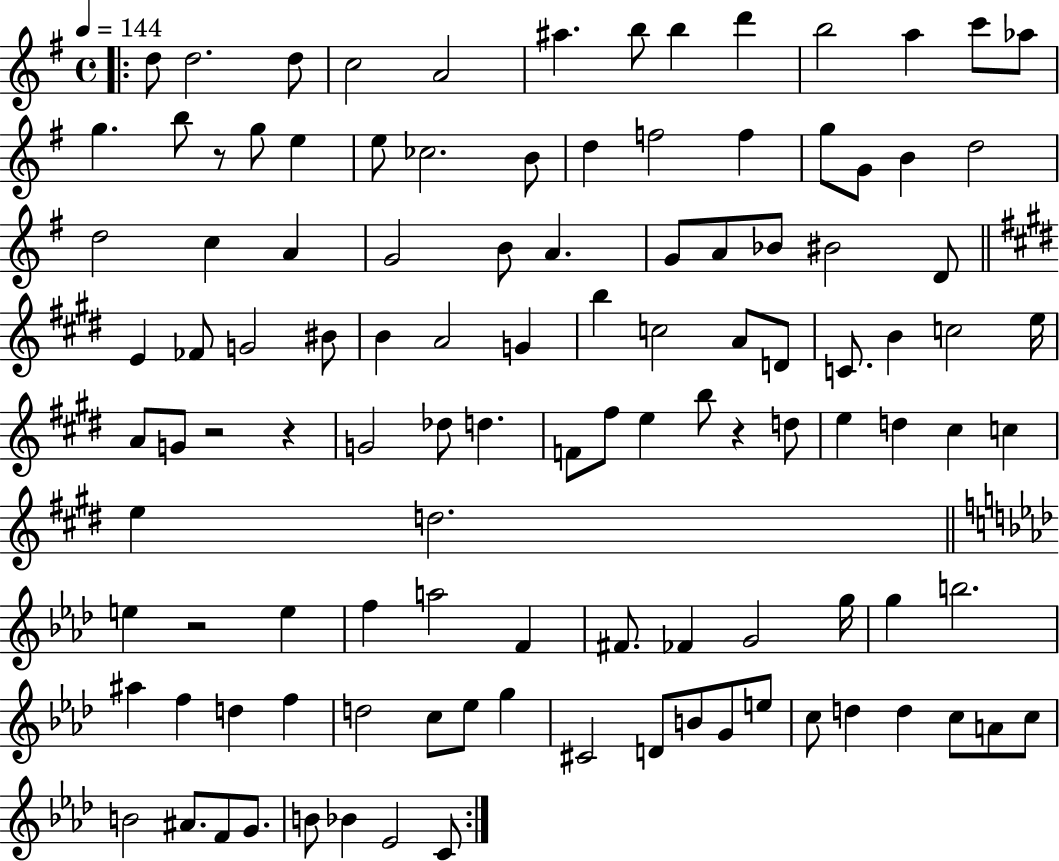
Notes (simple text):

D5/e D5/h. D5/e C5/h A4/h A#5/q. B5/e B5/q D6/q B5/h A5/q C6/e Ab5/e G5/q. B5/e R/e G5/e E5/q E5/e Cb5/h. B4/e D5/q F5/h F5/q G5/e G4/e B4/q D5/h D5/h C5/q A4/q G4/h B4/e A4/q. G4/e A4/e Bb4/e B#4/h D4/e E4/q Fb4/e G4/h B#4/e B4/q A4/h G4/q B5/q C5/h A4/e D4/e C4/e. B4/q C5/h E5/s A4/e G4/e R/h R/q G4/h Db5/e D5/q. F4/e F#5/e E5/q B5/e R/q D5/e E5/q D5/q C#5/q C5/q E5/q D5/h. E5/q R/h E5/q F5/q A5/h F4/q F#4/e. Fb4/q G4/h G5/s G5/q B5/h. A#5/q F5/q D5/q F5/q D5/h C5/e Eb5/e G5/q C#4/h D4/e B4/e G4/e E5/e C5/e D5/q D5/q C5/e A4/e C5/e B4/h A#4/e. F4/e G4/e. B4/e Bb4/q Eb4/h C4/e